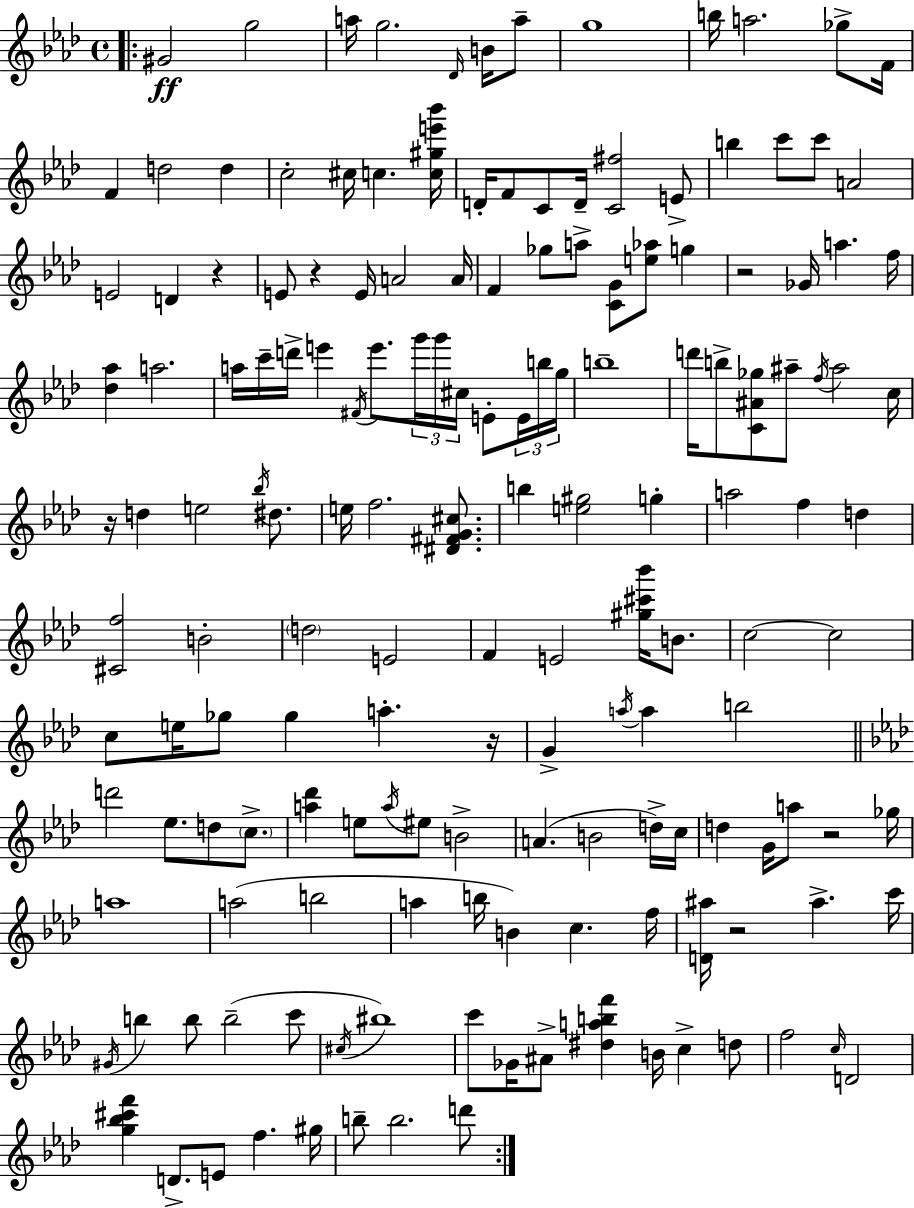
{
  \clef treble
  \time 4/4
  \defaultTimeSignature
  \key f \minor
  \repeat volta 2 { \bar ".|:" gis'2\ff g''2 | a''16 g''2. \grace { des'16 } b'16 a''8-- | g''1 | b''16 a''2. ges''8-> f'16 | \break f'4 d''2 d''4 | c''2-. cis''16 c''4. <c'' gis'' e''' bes'''>16 | d'16-. f'8 c'8 d'16-- <c' fis''>2 e'8-> | b''4 c'''8 c'''8 a'2 | \break e'2 d'4 r4 | e'8 r4 e'16 a'2 a'16 | f'4 ges''8 a''8-> <c' g'>8 <e'' aes''>8 g''4 | r2 ges'16 a''4. f''16 | \break <des'' aes''>4 a''2. | a''16 c'''16-- d'''16-> e'''4 \acciaccatura { fis'16 } e'''8. \tuplet 3/2 { g'''16 g'''16 cis''16 } e'8-. \tuplet 3/2 { e'16 b''16 g''16 } | b''1-- | d'''16 b''8-> <c' ais' ges''>8 ais''8-- \acciaccatura { f''16 } ais''2 c''16 | \break r16 d''4 e''2 \acciaccatura { bes''16 } dis''8. | e''16 f''2. <dis' fis' g' cis''>8. | b''4 <e'' gis''>2 g''4-. | a''2 f''4 d''4 | \break <cis' f''>2 b'2-. | \parenthesize d''2 e'2 | f'4 e'2 <gis'' cis''' bes'''>16 b'8. | c''2~ c''2 | \break c''8 e''16 ges''8 ges''4 a''4.-. r16 | g'4-> \acciaccatura { a''16 } a''4 b''2 | \bar "||" \break \key aes \major d'''2 ees''8. d''8 \parenthesize c''8.-> | <a'' des'''>4 e''8 \acciaccatura { a''16 } eis''8 b'2-> | a'4.( b'2 d''16->) c''16 | d''4 g'16 a''8 r2 ges''16 | \break a''1 | a''2( b''2 | a''4 b''16 b'4) c''4. f''16 | <d' ais''>16 r2 ais''4.-> c'''16 | \break \acciaccatura { gis'16 } b''4 b''8 b''2--( c'''8 | \acciaccatura { cis''16 }) bis''1 | c'''8 ges'16 ais'8-> <dis'' a'' b'' f'''>4 b'16 c''4-> d''8 | f''2 \grace { c''16 } d'2 | \break <g'' bes'' cis''' f'''>4 d'8.-> e'8 f''4. gis''16 | b''8-- b''2. d'''8 | }
}